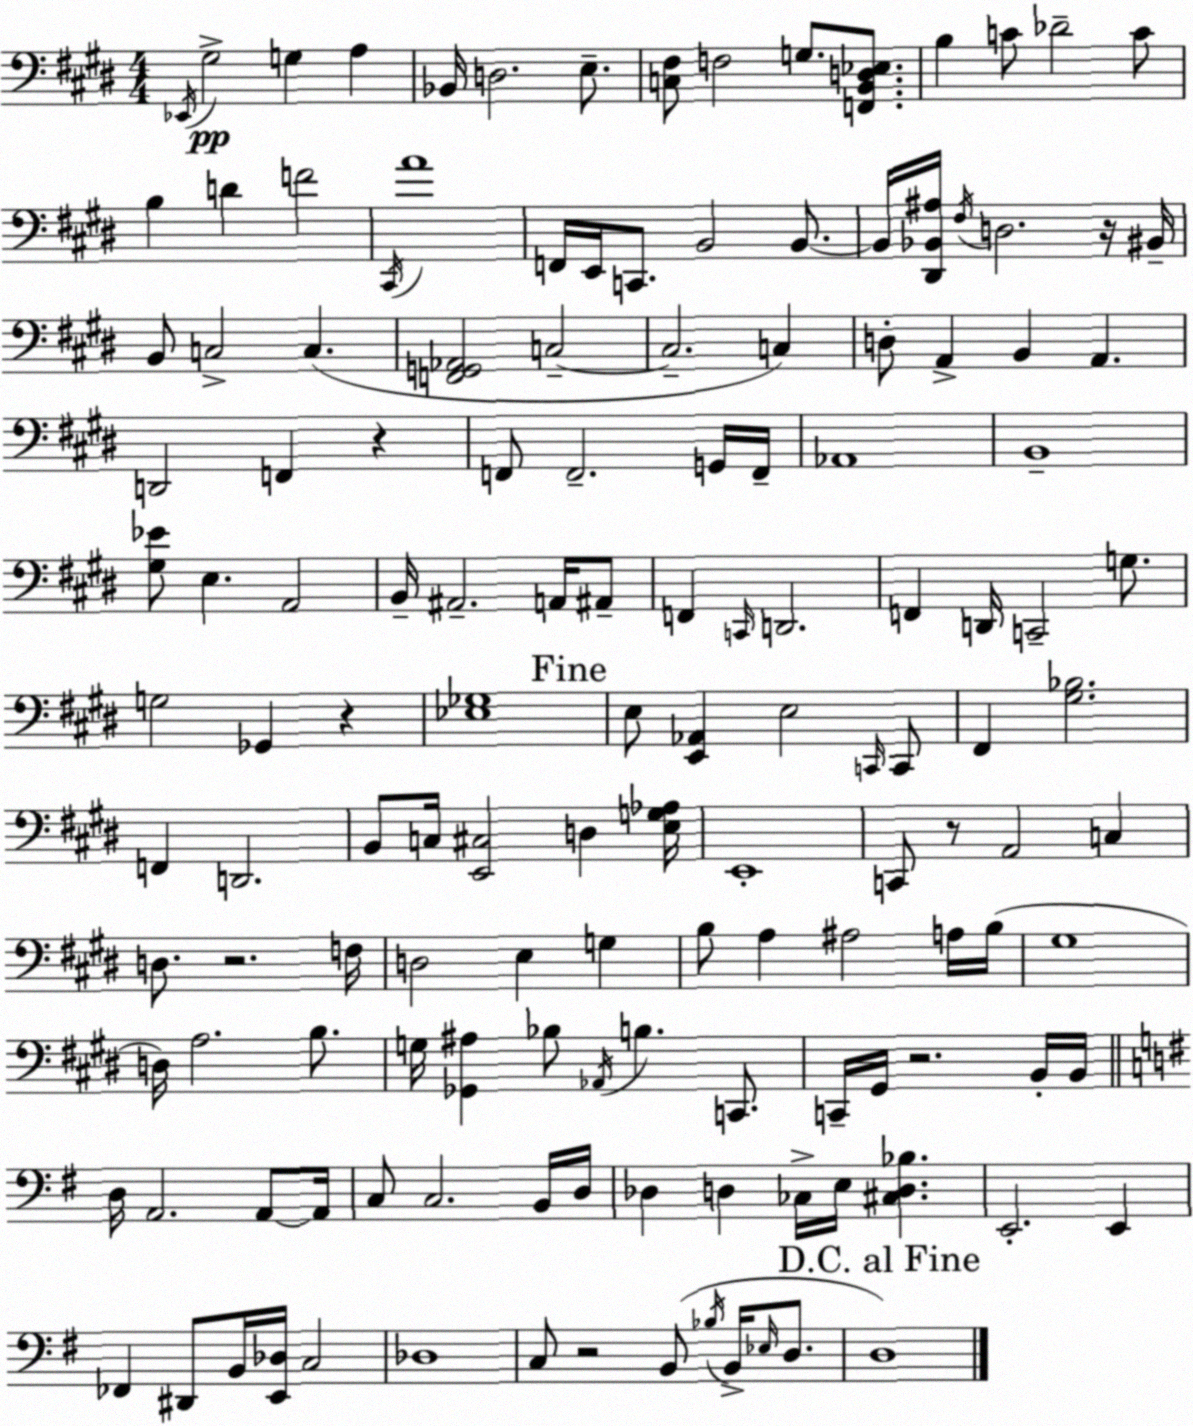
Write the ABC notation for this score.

X:1
T:
M:4/4
L:1/8
K:E clef=bass
{/_E,,/2} !pp!!accent!G,4 =G,2 A,2 | _B,,/2 =D,6 !tenuto!E,3/2 | [=C,F,] =F,4 =G,3/2 [=F,,B,,=D,_E,]3/2 | B,2 =C !tenuto!_D4 =C |
B,2 =D2 =F4 | {/C,,/2} A8 | =F,,/2 E,,/2 =C,,3/2 B,,4 B,,3/2- | B,,/2 [D,,_B,,^A,]/2 {/F,/2} =D,6 z/2 !tenuto!^B,,/2 |
B,, !accent!=C,4 (=C,3 | [=F,,=G,,_A,,]4 !tenuto!=C,4- | !tenuto!=C,6 =C,2) | .=D, !accent!A,,2 B,,2 A,,3 |
=D,,4 =F,,2 z2 | =F,, !tenuto!=F,,6 =G,,/2 !tenuto!=F,,/2 | _A,,8 | !tenuto!B,,8 |
[G,_E] =E,3 A,,4 | !tenuto!B,,/2 !tenuto!^A,,6 =A,,/2 !tenuto!^A,, | =F,,2 {=C,,/2} =D,,6 | =F,,2 =D,,/2 !tenuto!=C,,4 =G,3/2 |
=G,4 _G,,2 z2 | [_E,_G,]8 "^Fine"| E, [E,,_A,,]2 E,4 {=C,,/2} =C,, | F,,2 [G,_B,]6 |
=F,,2 =D,,6 | B,, =C,/2 [E,,^C,]4 =D,2 [E,=G,_A,]/2 | .E,,8 | =C,, z A,,4 =C,2 |
=D,3/2 z6 =F,/2 | =D,4 E,2 =G,2 | B, A,2 ^A,4 =A,/2 (B,/2 | G,8 |
=D,/2) A,6 B,3/2 | =G,/2 [_G,,^A,]2 _B, {/_A,,/2} =B,3 =C,,3/2 | !tenuto!=C,,/2 G,,/2 z6 .B,,/2 B,,/2 ||
K:G clef=bass
D,/2 A,,6 A,,- A,,/2 | C, C,6 B,,/2 D,/2 | _D,2 =D,2 !accent!_C,/2 E,/2 [^C,=D,_B,]3 | .E,,6 E,,2 |
_F,,2 ^D,, B,,/2 [E,,_D,]/2 C,4 | _D,8 | C, z4 (B,, {/_B,/2} !accent!=B,,/2 {_E,/2} D,3/2 | D,8) "^D.C. al Fine"|]